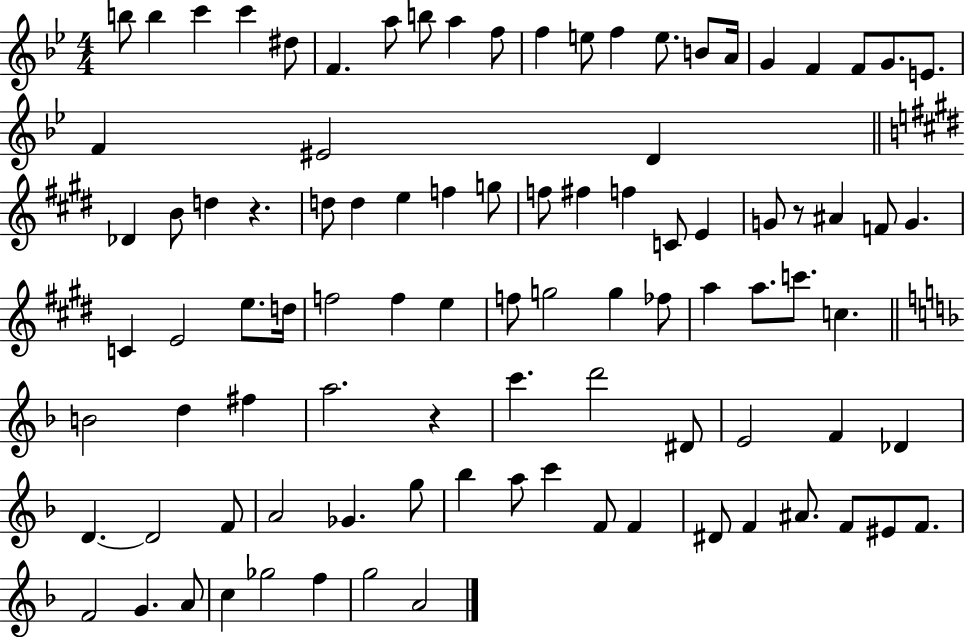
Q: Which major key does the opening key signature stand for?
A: Bb major